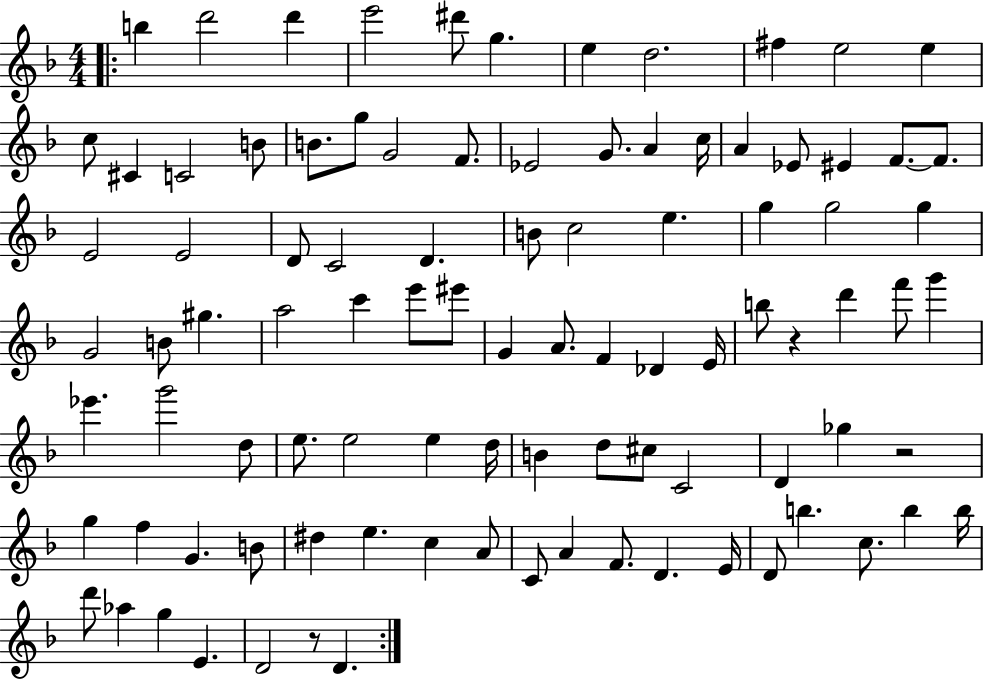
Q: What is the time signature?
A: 4/4